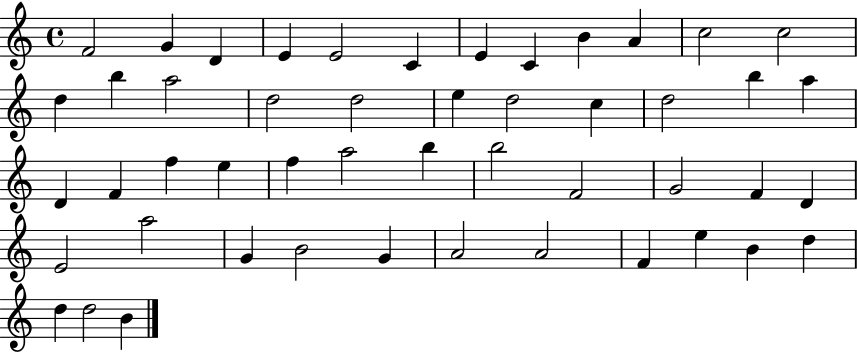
X:1
T:
M:C
L:1/8
K:C
F4 G2 D2 | E2 E4 C2 | E2 C2 B2 A2 | c4 c4 |
d2 b2 a4 | d4 d4 | e2 d4 c2 | d4 b2 a2 |
D2 F2 f2 e2 | f2 a4 b2 | b4 F4 | G4 F2 D2 |
E4 a4 | G2 B4 G2 | A4 A4 | F2 e2 B2 d2 |
d2 d4 B2 |]